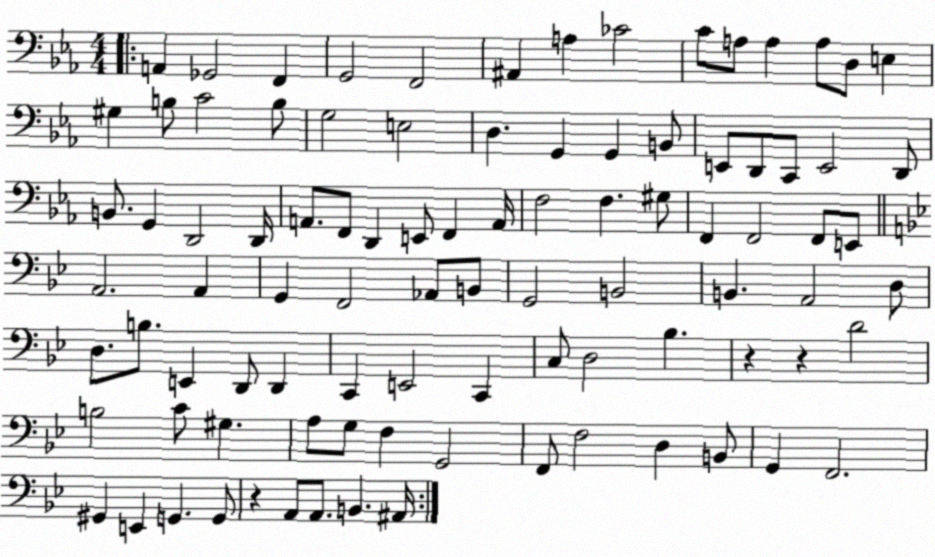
X:1
T:
M:4/4
L:1/8
K:Eb clef=bass
|: =A,,2 _G,,4 F,,2 | G,,4 F,,4 | ^A,,2 =A,2 _C4 | C =A, =A,2 =A, D, =E,2 |
^G,2 =B, C4 =B, | G,4 =E,4 | D,3 G,,2 G,,2 =B,, | =E,, D,, C,, =E,,4 D,, |
=B,,3/2 G,,2 D,,4 D,,/2 | =A,,3/2 F,, D,,2 =E,, F,,2 =A,,/2 | F,4 F,3 ^G, | F,,2 F,,4 F,, =E,, ||
K:Bb clef=bass
A,,6 A,,2 | G,,2 F,,4 _A,, =B,, | G,,4 =B,,4 | =B,,3 A,,4 D, |
D,3/2 =B,3/2 =E,,2 D,, D,,2 | C,,2 =E,,4 C,,2 | C, D,4 B,3 | z2 z2 D4 |
=B,4 C ^G,3 | A, G, F,2 G,,4 | F,, F,4 D,2 =B,, | G,,2 F,,6 |
^G,,2 =E,,2 =G,,3 =G,, | z2 A,, A,,3/2 =B,,3 ^A,,/2 :|